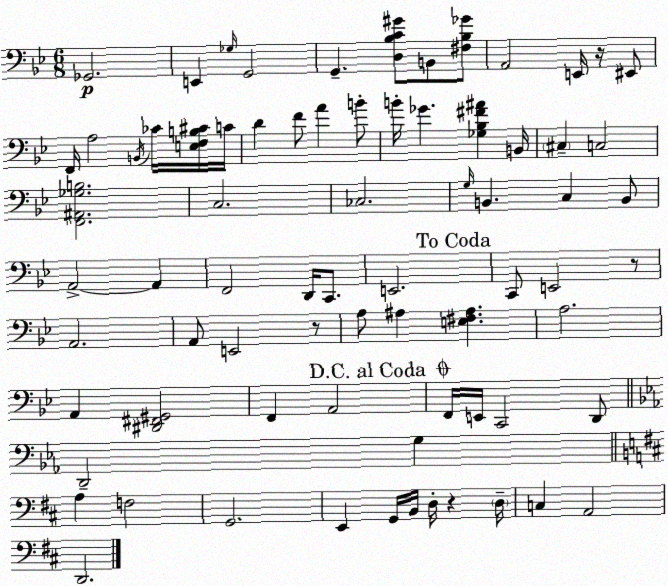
X:1
T:
M:6/8
L:1/8
K:Gm clef=bass
!p!_G,,6 | =E,,2 {_G,/2} =G,,4 | !tenuto!G,,3 [D,B,C^G] =B,, [^F,_B,_G] | A,,4 =E,,/2 z/2 ^E,, |
F,,/2 A,4 {/=B,,/2} _C/2 [=E,F,=B,^C]/2 =C/2 | D2 F A2 .=B | .=B/2 _G3 [_G,_B,^F^A]2 =B,,/2 | !tenuto!^C,2 =C,4 |
[F,,^A,,_G,=B,]6 | C,6 | _C,6 | {G,/2} =B,,3 C,2 =B,, |
!accent!A,,4- A,,2 | F,,4 D,,/2 C,,3/2 | =E,,6 "^To Coda"| C,, =E,,4 z |
A,,6 | A,, =E,,4 z | A, ^A,2 [=E,^F,^A,]3 | A,6 |
A,,2 [^D,,^F,,^G,,]4 | F,,2 A,,4 "^D.C. al Coda"| !coda!F,,/2 =E,,/2 C,,4 D,, ||
K:Eb clef=bass
!tenuto!D,,4 G,2 ||
K:Bm clef=bass
A,2 =F,4 | G,,6 | E,,2 G,,/2 B,,/2 .D,/2 z2 !tenuto!D,/2 | =C,2 A,,4 |
D,,6 |]